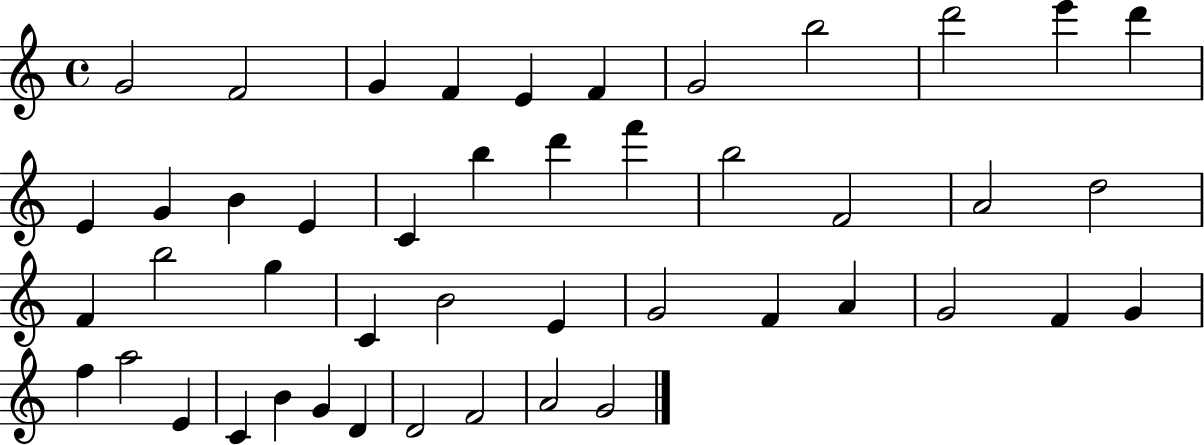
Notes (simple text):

G4/h F4/h G4/q F4/q E4/q F4/q G4/h B5/h D6/h E6/q D6/q E4/q G4/q B4/q E4/q C4/q B5/q D6/q F6/q B5/h F4/h A4/h D5/h F4/q B5/h G5/q C4/q B4/h E4/q G4/h F4/q A4/q G4/h F4/q G4/q F5/q A5/h E4/q C4/q B4/q G4/q D4/q D4/h F4/h A4/h G4/h